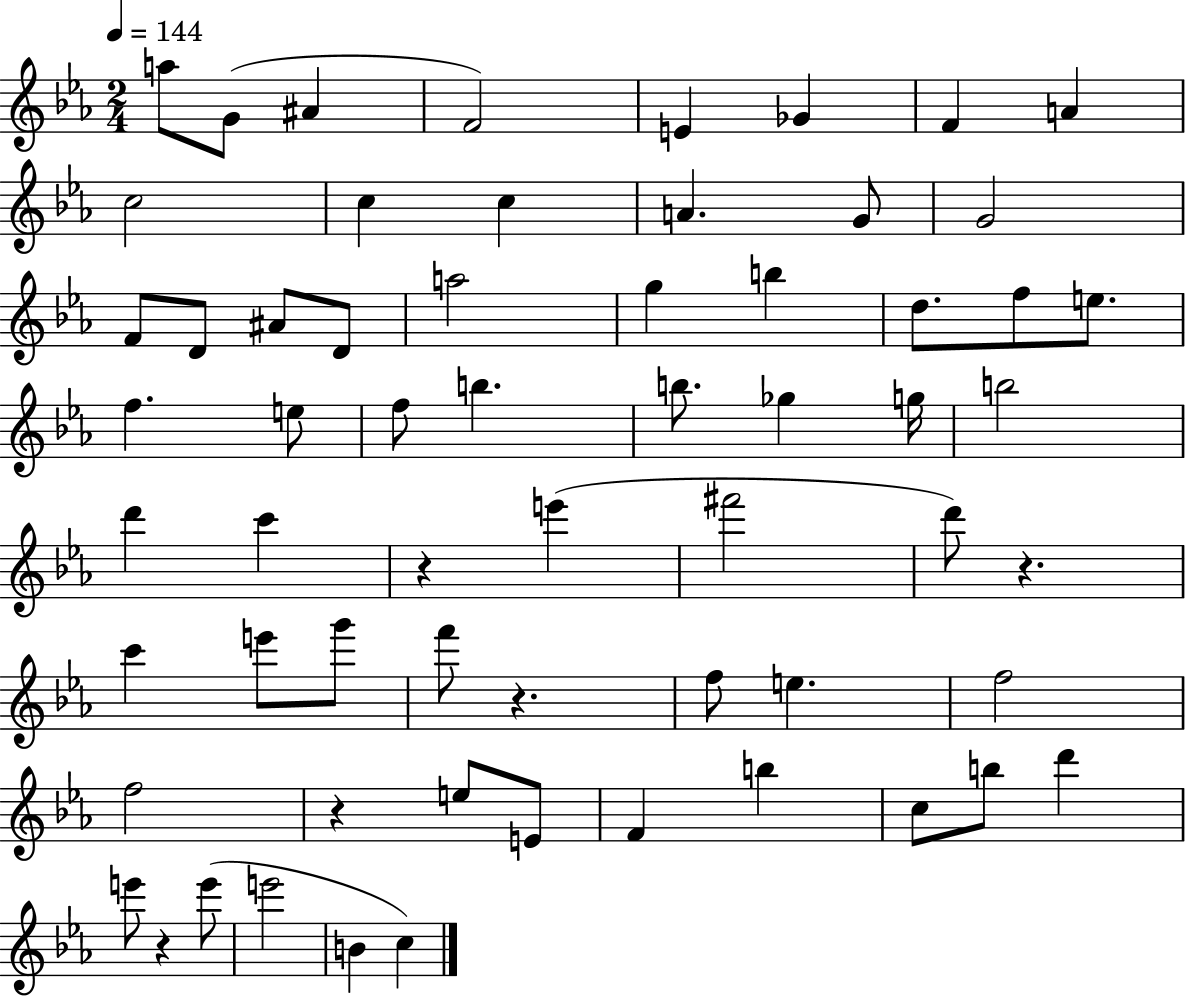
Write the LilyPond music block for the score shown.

{
  \clef treble
  \numericTimeSignature
  \time 2/4
  \key ees \major
  \tempo 4 = 144
  a''8 g'8( ais'4 | f'2) | e'4 ges'4 | f'4 a'4 | \break c''2 | c''4 c''4 | a'4. g'8 | g'2 | \break f'8 d'8 ais'8 d'8 | a''2 | g''4 b''4 | d''8. f''8 e''8. | \break f''4. e''8 | f''8 b''4. | b''8. ges''4 g''16 | b''2 | \break d'''4 c'''4 | r4 e'''4( | fis'''2 | d'''8) r4. | \break c'''4 e'''8 g'''8 | f'''8 r4. | f''8 e''4. | f''2 | \break f''2 | r4 e''8 e'8 | f'4 b''4 | c''8 b''8 d'''4 | \break e'''8 r4 e'''8( | e'''2 | b'4 c''4) | \bar "|."
}